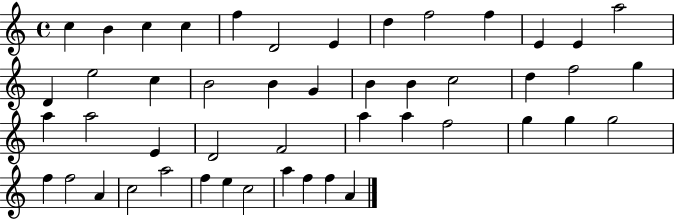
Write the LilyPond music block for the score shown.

{
  \clef treble
  \time 4/4
  \defaultTimeSignature
  \key c \major
  c''4 b'4 c''4 c''4 | f''4 d'2 e'4 | d''4 f''2 f''4 | e'4 e'4 a''2 | \break d'4 e''2 c''4 | b'2 b'4 g'4 | b'4 b'4 c''2 | d''4 f''2 g''4 | \break a''4 a''2 e'4 | d'2 f'2 | a''4 a''4 f''2 | g''4 g''4 g''2 | \break f''4 f''2 a'4 | c''2 a''2 | f''4 e''4 c''2 | a''4 f''4 f''4 a'4 | \break \bar "|."
}